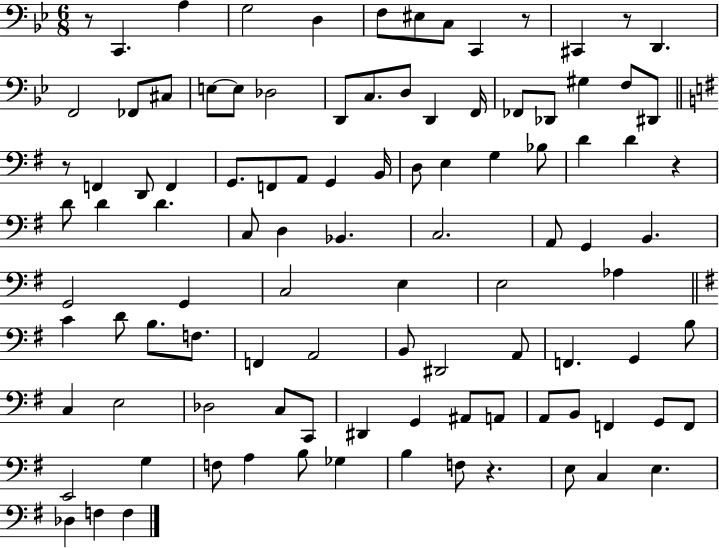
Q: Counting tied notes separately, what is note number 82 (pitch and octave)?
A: F2